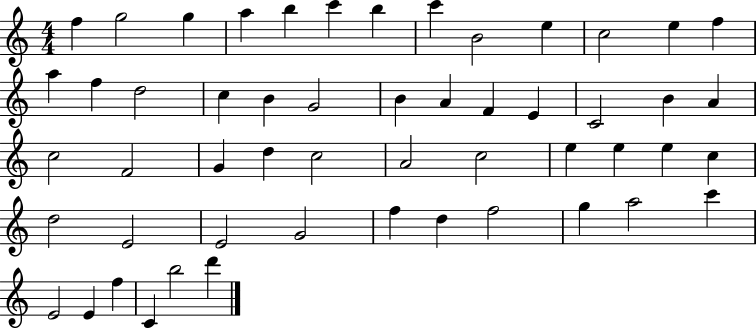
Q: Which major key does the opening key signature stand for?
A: C major